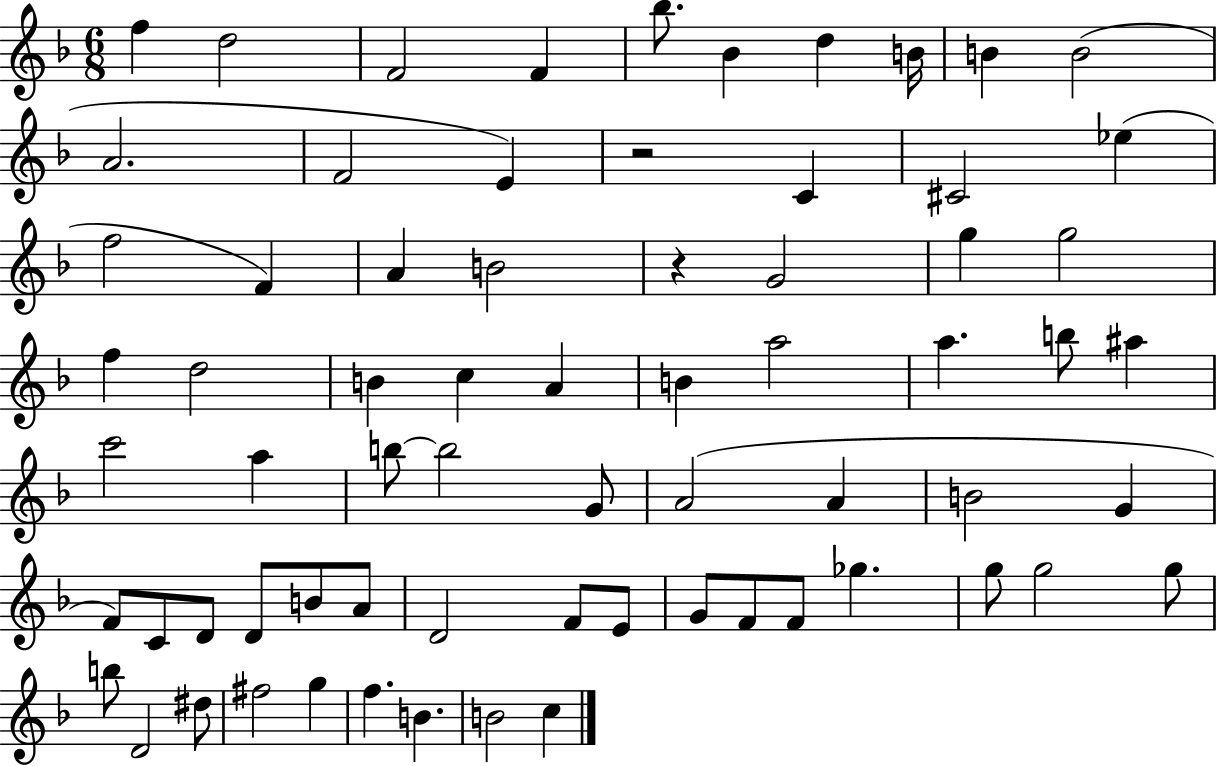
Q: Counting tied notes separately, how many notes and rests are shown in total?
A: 69